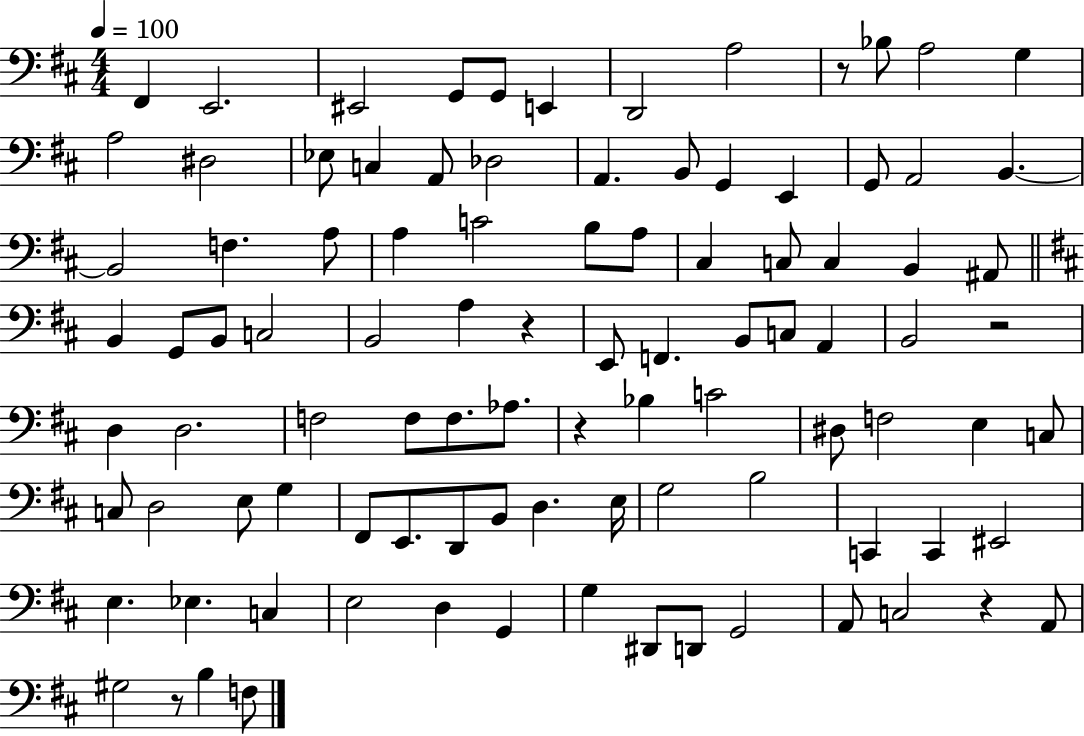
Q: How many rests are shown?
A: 6